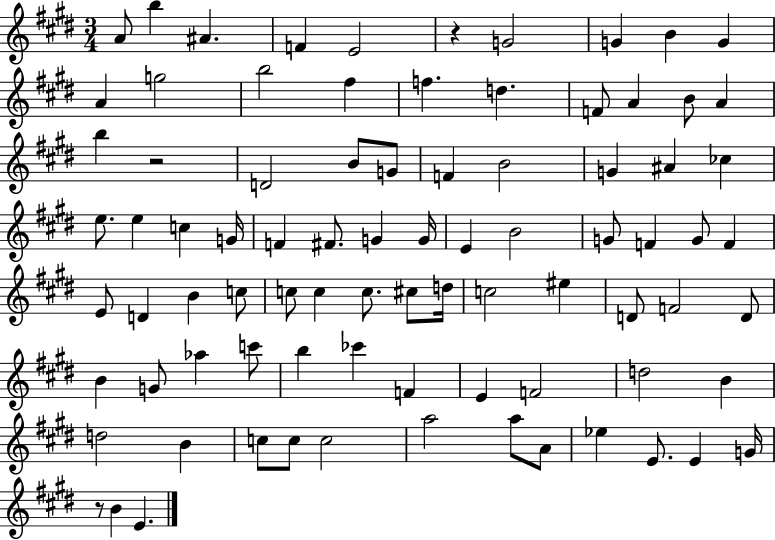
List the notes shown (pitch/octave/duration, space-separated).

A4/e B5/q A#4/q. F4/q E4/h R/q G4/h G4/q B4/q G4/q A4/q G5/h B5/h F#5/q F5/q. D5/q. F4/e A4/q B4/e A4/q B5/q R/h D4/h B4/e G4/e F4/q B4/h G4/q A#4/q Cb5/q E5/e. E5/q C5/q G4/s F4/q F#4/e. G4/q G4/s E4/q B4/h G4/e F4/q G4/e F4/q E4/e D4/q B4/q C5/e C5/e C5/q C5/e. C#5/e D5/s C5/h E#5/q D4/e F4/h D4/e B4/q G4/e Ab5/q C6/e B5/q Cb6/q F4/q E4/q F4/h D5/h B4/q D5/h B4/q C5/e C5/e C5/h A5/h A5/e A4/e Eb5/q E4/e. E4/q G4/s R/e B4/q E4/q.